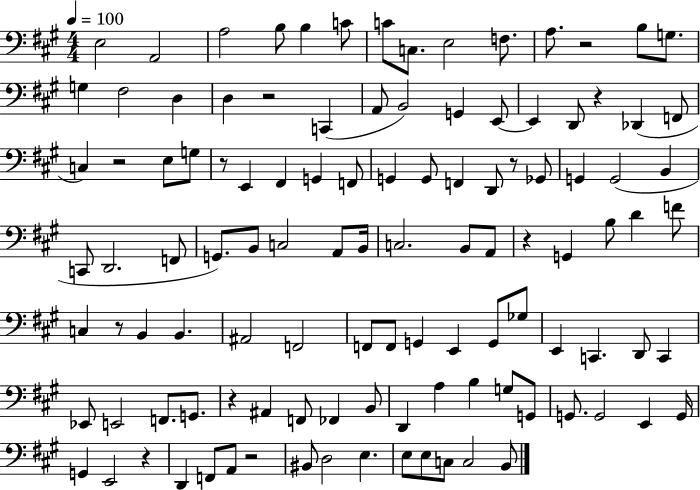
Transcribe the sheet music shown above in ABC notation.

X:1
T:
M:4/4
L:1/8
Q:1/4=100
K:A clef=bass
E,4 A,,4 | A,4 B, B,2 =C | =C =C,3/2 E,4 =F,3/2 | A,3/2 z4 B, =G,3/2 |
=G,2 F,4 D,2 | D,2 z4 (=C,,2 | A,, B,,4) =G,,2 E,,- | E,,2 D,, z2 (_D,,2 =F,, |
=C,2) z4 E, =G, | z E,,2 F,,2 =G,,2 =F,, | =G,,2 =G,, =F,,2 D,, z _G,, | =G,,2 (=G,,4 B,,2 |
=C,, D,,6 =F,, | =G,,3/2) B,, =C,4 A,, B,,/2 | =C,6 B,, A,, | z2 =G,,2 B, D2 =F |
=C,2 z B,,2 B,,3 | ^A,,4 =F,,4 | =F,, =F,, =G,,2 E,,2 =G,, _G, | E,,2 =C,,3 D,, =C,,2 |
_E,, =E,,4 =F,,3/2 =G,,3/2 | z2 ^A,,2 =F,, _F,,2 B,, | D,,2 A,2 B,2 =G, =G,, | =G,,3/2 =G,,4 E,,2 =G,,/2 |
=G,,2 E,,4 z2 | D,,2 =F,, A,, z4 | ^B,, D,4 E,3 | E, E, =C, =C,4 B,, |]